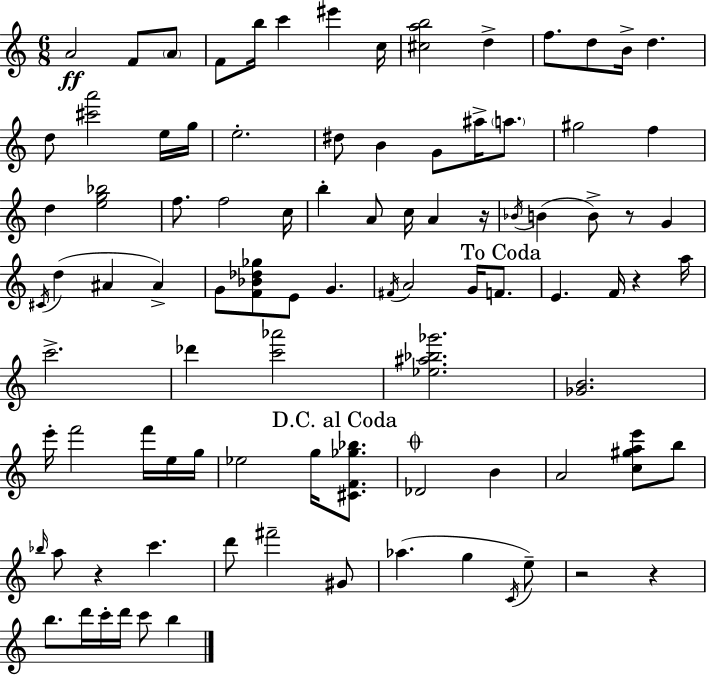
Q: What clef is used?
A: treble